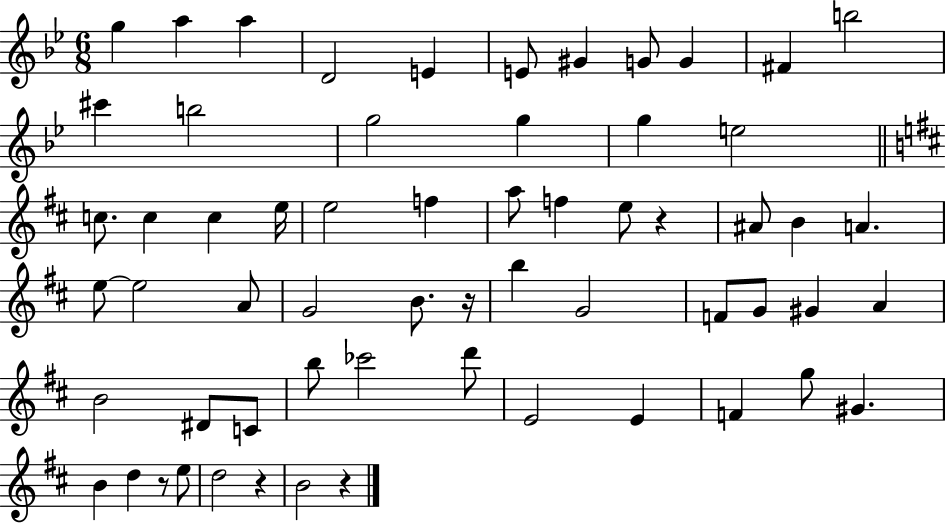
G5/q A5/q A5/q D4/h E4/q E4/e G#4/q G4/e G4/q F#4/q B5/h C#6/q B5/h G5/h G5/q G5/q E5/h C5/e. C5/q C5/q E5/s E5/h F5/q A5/e F5/q E5/e R/q A#4/e B4/q A4/q. E5/e E5/h A4/e G4/h B4/e. R/s B5/q G4/h F4/e G4/e G#4/q A4/q B4/h D#4/e C4/e B5/e Cb6/h D6/e E4/h E4/q F4/q G5/e G#4/q. B4/q D5/q R/e E5/e D5/h R/q B4/h R/q